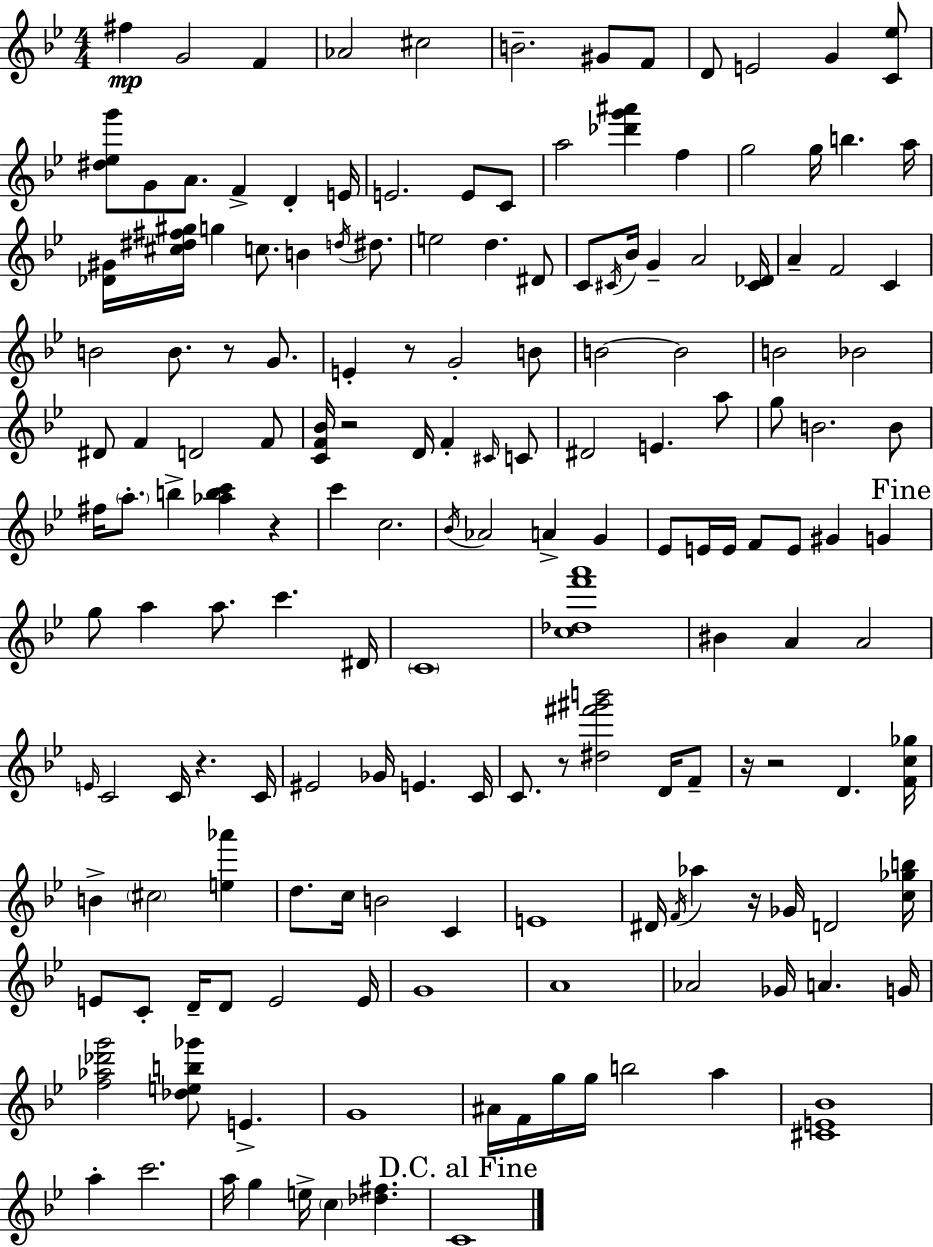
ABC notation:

X:1
T:
M:4/4
L:1/8
K:Gm
!mp!^f2 G4 =F2 | _A4 ^c4 | !tenuto!=B6 ^G F | D =E4 G2 [C_e] |
[^deg'] G A3/2 !accent!F2 .=D2 =E/2 | =E6 =E C | a4 [_d'g'^a']2 f2 | g4 g/2 =b3 a/2 |
[_D^G]/2 [^c^d^f^g]/2 =g2 =c3/2 =B2 {/=d/2} ^d3/2 | =e4 d3 ^D | C {/^C/2} B/2 !tenuto!G2 A4 [^C_D]/2 | !tenuto!A2 F4 C2 |
=B4 =B3/2 z G3/2 | .=E2 z .G4 =B | =B4- =B4 | =B4 _B4 |
^D F2 =D4 F | [CFB]/2 z4 D/2 .F2 {^C/2} =C | ^D4 =E3 a | g =B6 =B |
^f/2 .a3/2 !accent!=b2 [_a=bc']2 z2 | c'2 c6 | {/B/2} _A4 !accent!=A2 G2 | E =E/2 =E/2 F =E ^G2 =G2 "^Fine"|
g a2 a3/2 c'3 ^D/2 | C8 | [c_df'a']8 | ^B2 A2 A4 |
{=E/2} C4 C/2 z3 C/2 | ^E4 _G/2 =E3 C/2 | C3/2 z [^d^f'^g'=b']4 =D/2 !tenuto!=F | z/2 z4 D3 [Fc_g]/2 |
!accent!=B2 ^c4 [=e_a']2 | d3/2 c/2 =B4 C2 | =E8 | ^D/2 {/F/2} _a2 z/2 _G/2 =D4 [c_g=b]/2 |
=E .C !tenuto!D/2 D =E4 =E/2 | G8 | A8 | _A4 _G/2 =A3 =G/2 |
[f_a_d'g']4 [_d=e=b_g'] !accent!=E3 | G8 | ^A/2 F/2 g/2 g/2 =b4 =a2 | [^C=EB]8 |
.a2 c'6 | a/2 g2 !accent!=e/2 c2 [_d^f]3 | C8 "^D.C. al Fine"|]